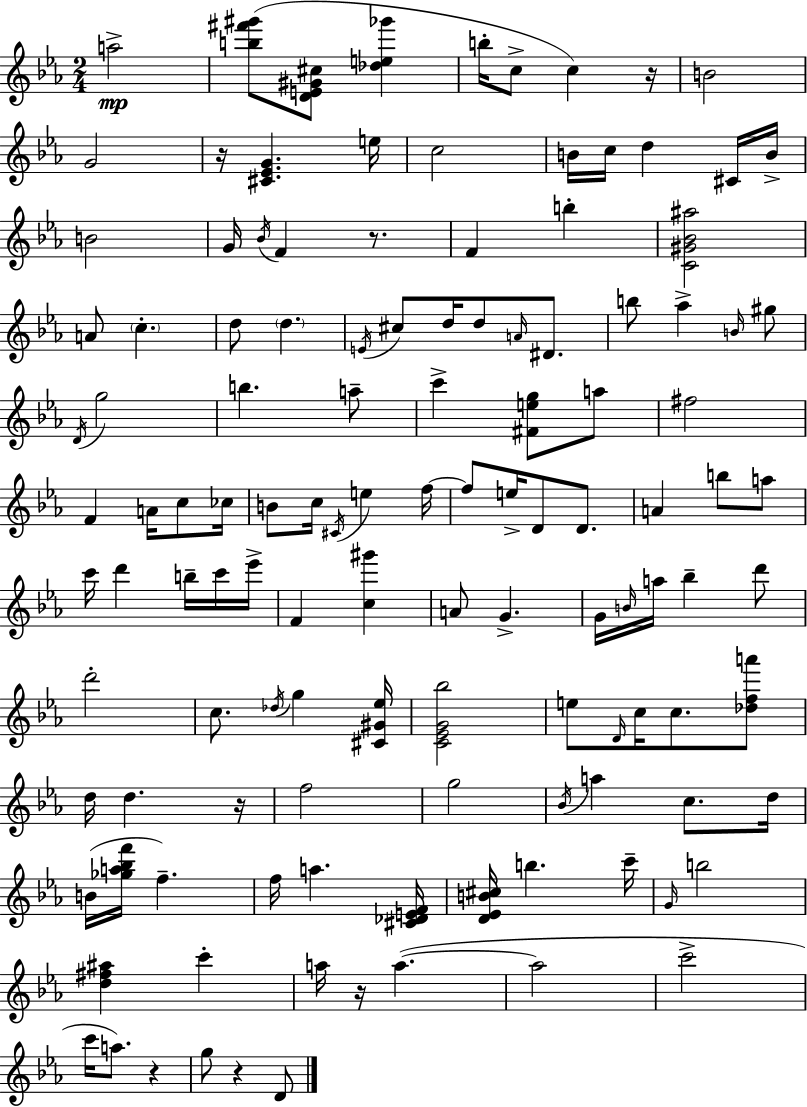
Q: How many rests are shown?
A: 7